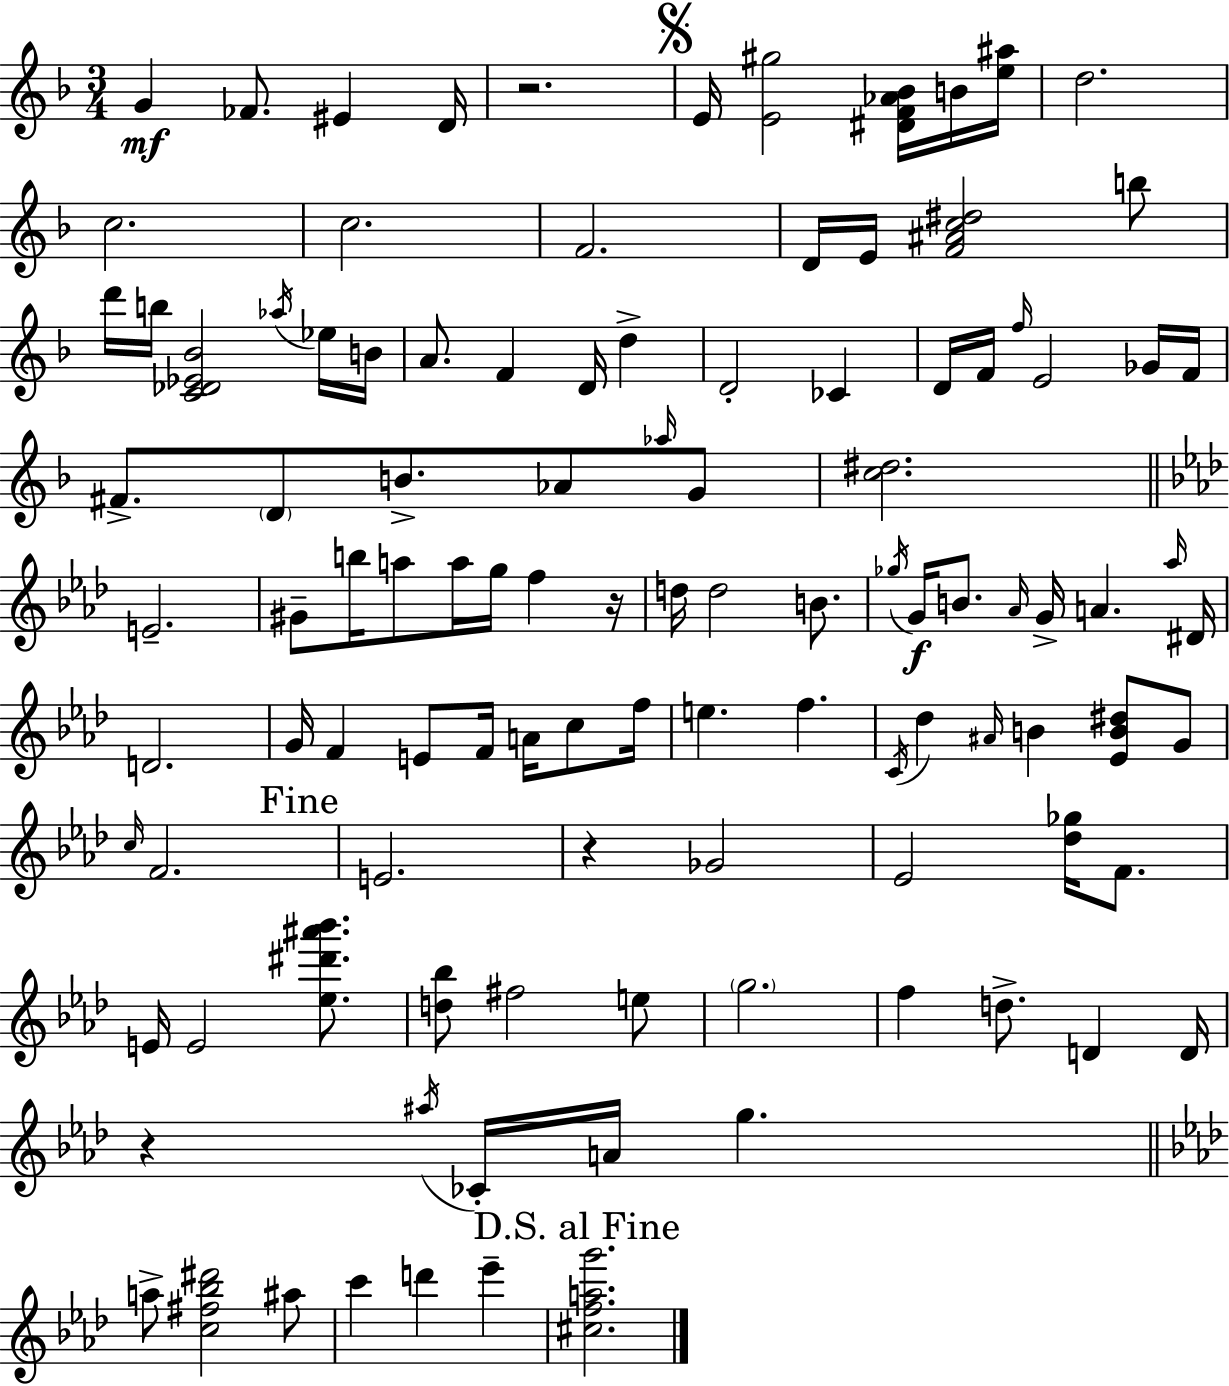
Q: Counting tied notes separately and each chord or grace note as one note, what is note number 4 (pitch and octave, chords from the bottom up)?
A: D4